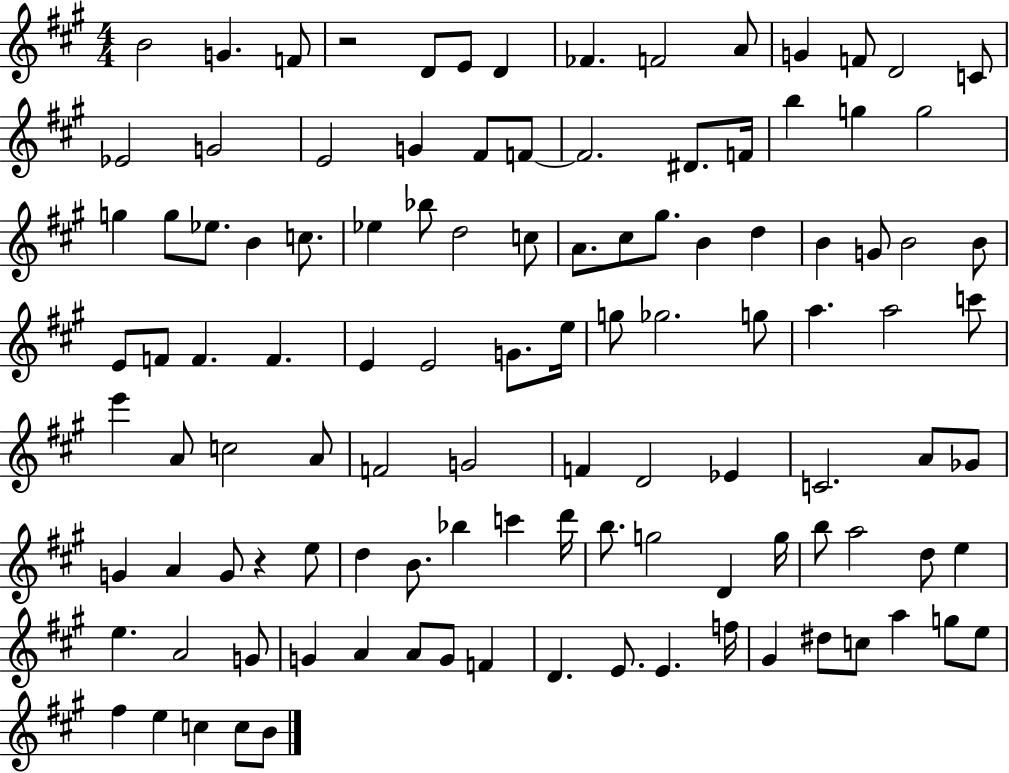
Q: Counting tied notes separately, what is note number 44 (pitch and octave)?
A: E4